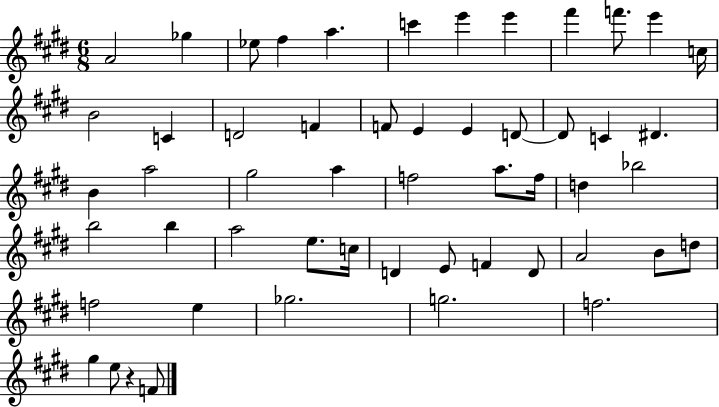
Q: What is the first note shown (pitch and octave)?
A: A4